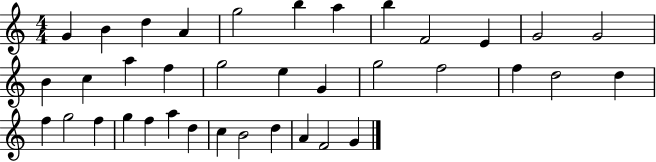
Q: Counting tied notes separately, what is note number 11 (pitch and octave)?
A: G4